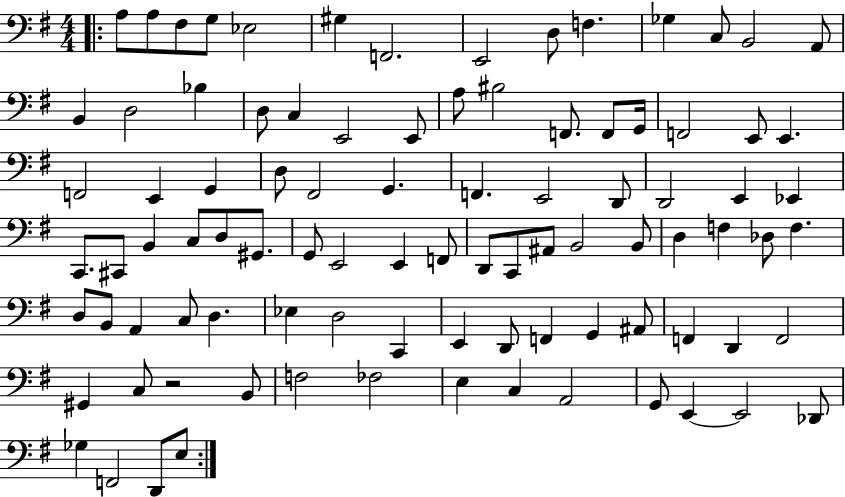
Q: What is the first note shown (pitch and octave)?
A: A3